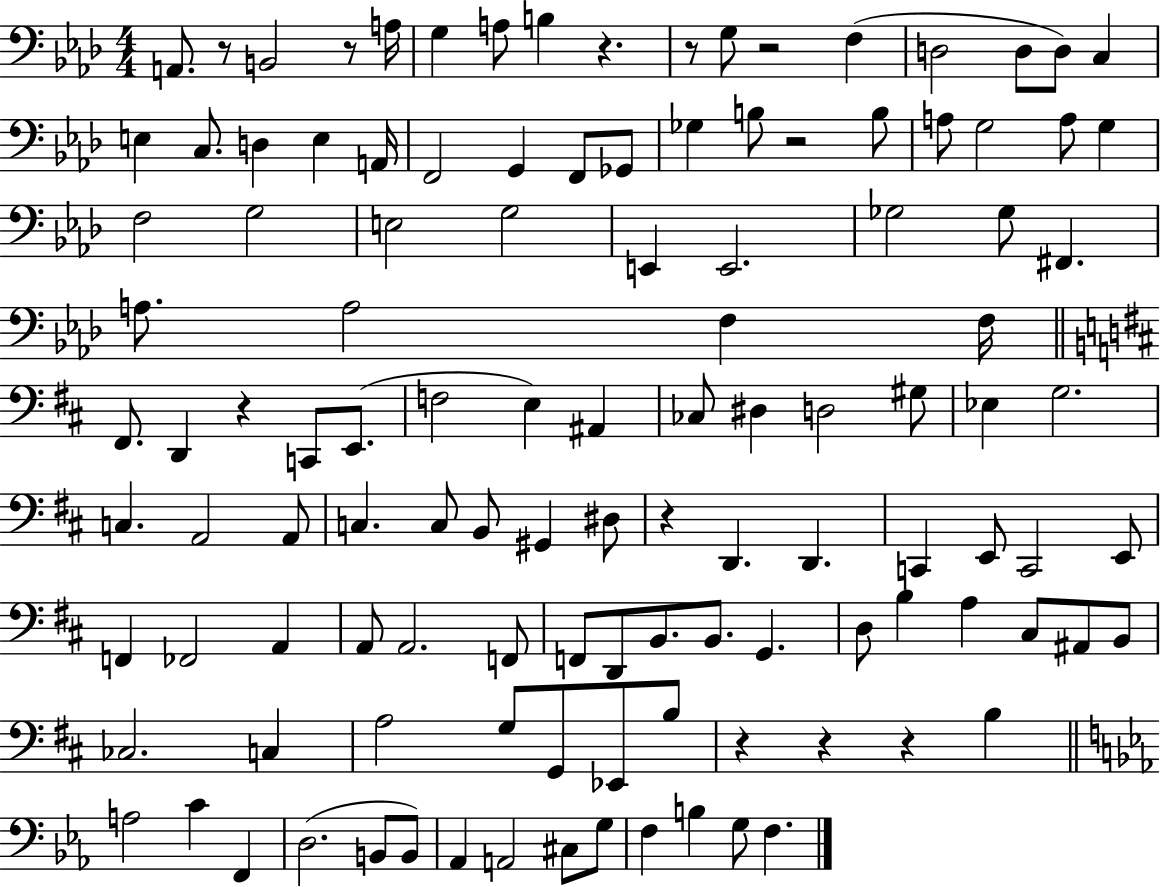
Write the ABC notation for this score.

X:1
T:
M:4/4
L:1/8
K:Ab clef=bass
=A,,3/2 z =B,,4 z =A,/2 | G,2 =A, =B,2 z3 | z G, z4 (F,2 | =D,4 =D, =D,) C,2 |
=E,2 C,3/2 =D,2 =E,2 =A,,/2 | F,,4 G,,2 F,, _G,, | _G,2 =B, z4 =B, | =A, G,4 =A, G,2 |
F,4 G,4 | =E,4 G,4 | =E,,2 =E,,6 | _G,4 _G, ^F,,3 |
=A,3/2 =A,4 F,2 F,/2 ||
K:D clef=bass
F,,3/2 D,,2 z2 =C,, (E,,3/2 | =F,4 E,2) ^A,,2 | _C, ^D,2 =D,4 ^G, | _E,2 G,6 |
=C,3 A,,4 A,, | =C,3 =C, B,, ^G,,2 ^D, | z2 D,,3 D,,3 | =C,,2 E,, =C,,4 E,, |
=F,,2 _F,,4 A,,2 | A,, A,,6 =F,, | =F,, D,, B,,3/2 B,,3/2 G,,3 | D, B,2 A,2 C, ^A,, B,, |
_C,6 =C,2 | A,4 G, G,, _E,, B, | z2 z2 z2 B,2 ||
K:Eb clef=bass
=A,4 C2 F,,2 | (D,6 =B,, =B,,) | A,,2 =A,,4 ^C, G, | F,2 =B,2 G, F,3 |]